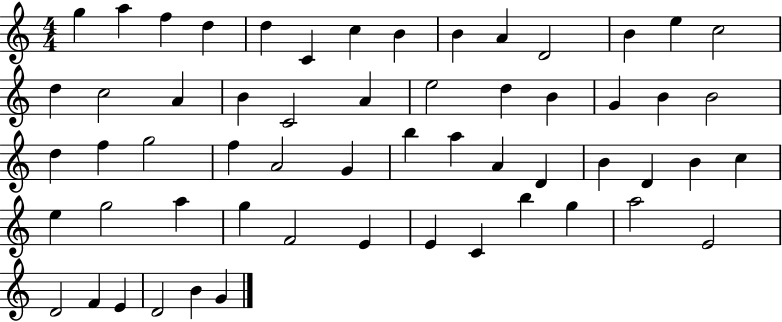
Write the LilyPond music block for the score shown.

{
  \clef treble
  \numericTimeSignature
  \time 4/4
  \key c \major
  g''4 a''4 f''4 d''4 | d''4 c'4 c''4 b'4 | b'4 a'4 d'2 | b'4 e''4 c''2 | \break d''4 c''2 a'4 | b'4 c'2 a'4 | e''2 d''4 b'4 | g'4 b'4 b'2 | \break d''4 f''4 g''2 | f''4 a'2 g'4 | b''4 a''4 a'4 d'4 | b'4 d'4 b'4 c''4 | \break e''4 g''2 a''4 | g''4 f'2 e'4 | e'4 c'4 b''4 g''4 | a''2 e'2 | \break d'2 f'4 e'4 | d'2 b'4 g'4 | \bar "|."
}